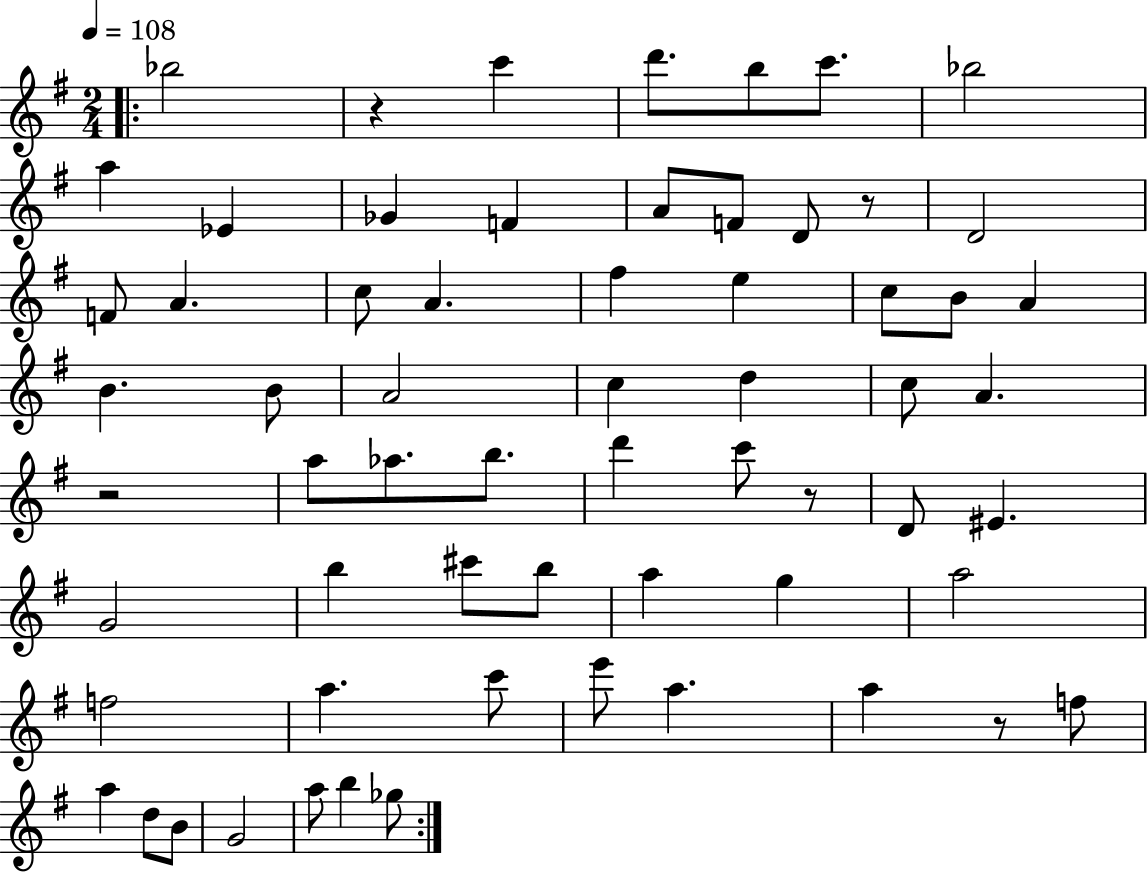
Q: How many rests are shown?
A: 5